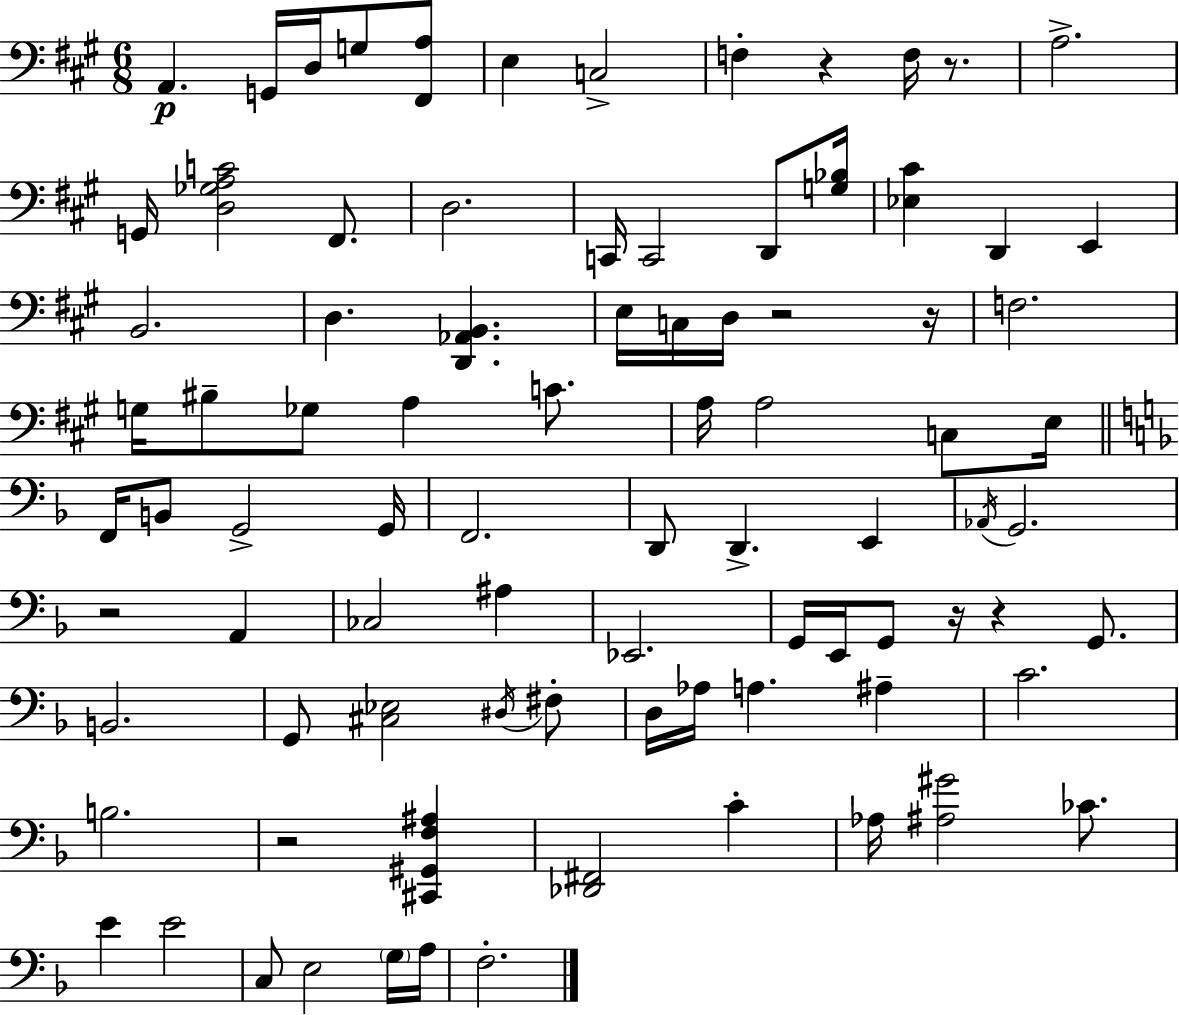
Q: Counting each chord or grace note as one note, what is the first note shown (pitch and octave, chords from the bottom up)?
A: A2